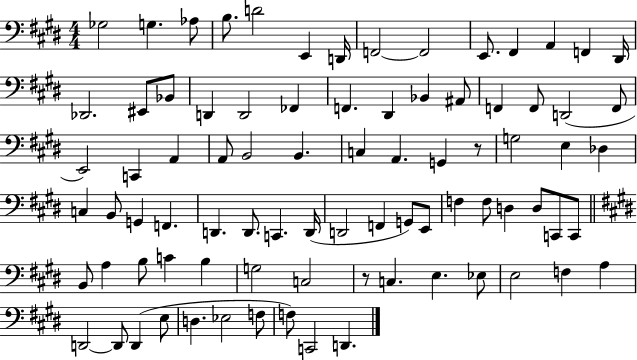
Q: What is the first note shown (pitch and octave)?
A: Gb3